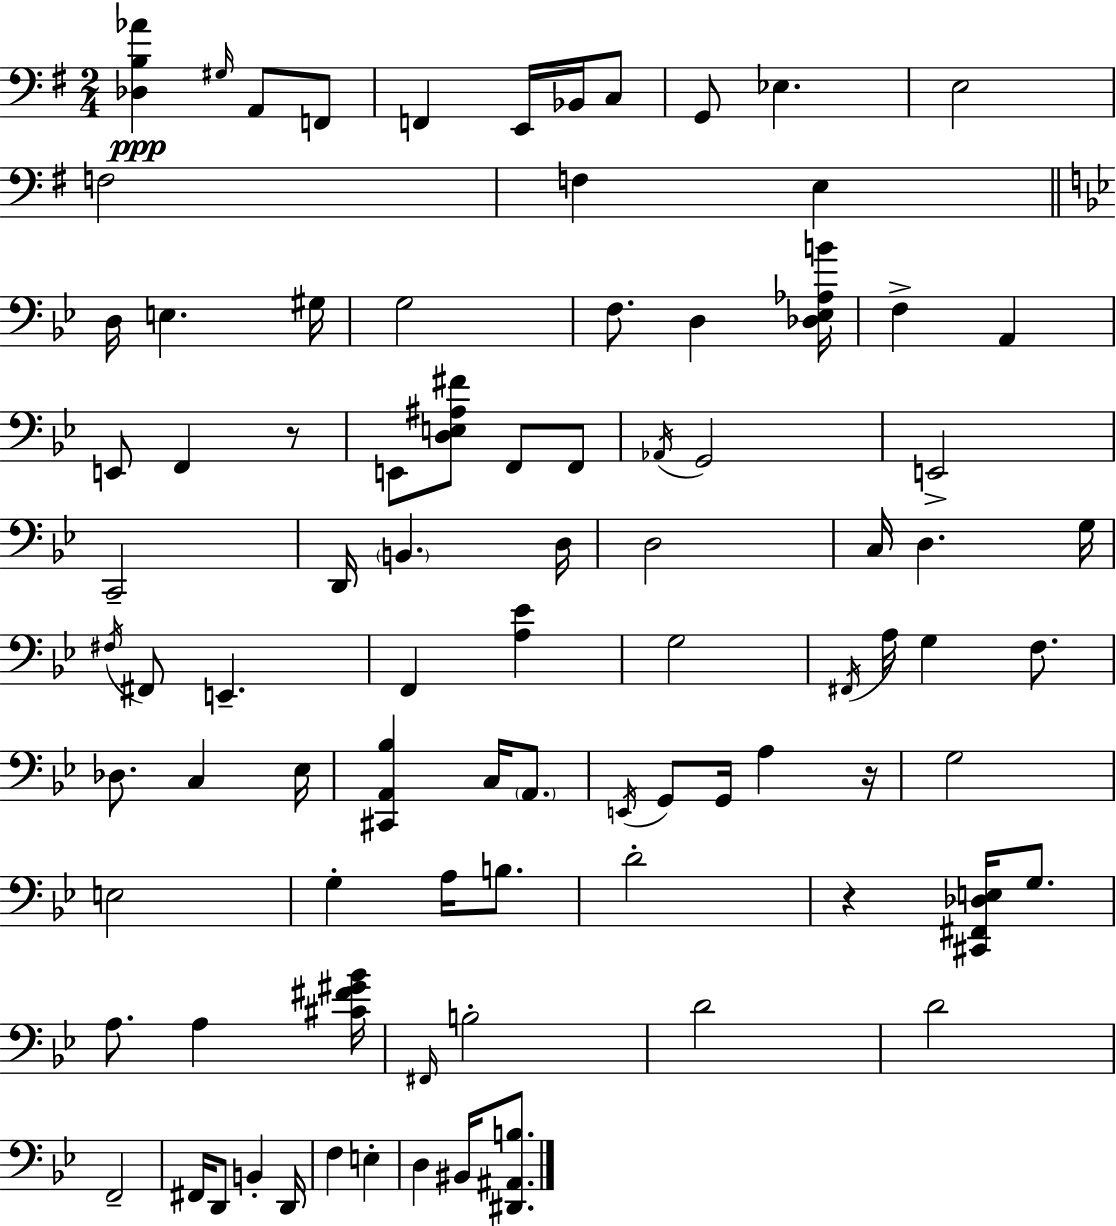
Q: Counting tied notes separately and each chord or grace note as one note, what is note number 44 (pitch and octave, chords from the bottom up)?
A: F2